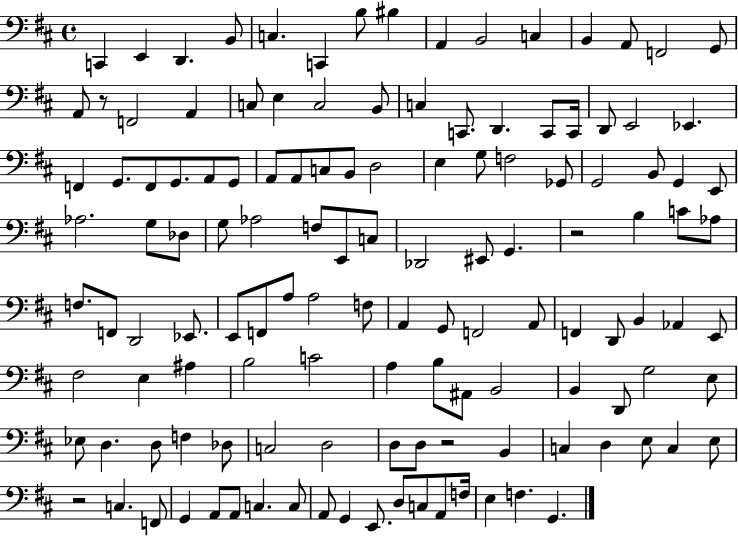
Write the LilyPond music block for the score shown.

{
  \clef bass
  \time 4/4
  \defaultTimeSignature
  \key d \major
  c,4 e,4 d,4. b,8 | c4. c,4 b8 bis4 | a,4 b,2 c4 | b,4 a,8 f,2 g,8 | \break a,8 r8 f,2 a,4 | c8 e4 c2 b,8 | c4 c,8. d,4. c,8 c,16 | d,8 e,2 ees,4. | \break f,4 g,8. f,8 g,8. a,8 g,8 | a,8 a,8 c8 b,8 d2 | e4 g8 f2 ges,8 | g,2 b,8 g,4 e,8 | \break aes2. g8 des8 | g8 aes2 f8 e,8 c8 | des,2 eis,8 g,4. | r2 b4 c'8 aes8 | \break f8. f,8 d,2 ees,8. | e,8 f,8 a8 a2 f8 | a,4 g,8 f,2 a,8 | f,4 d,8 b,4 aes,4 e,8 | \break fis2 e4 ais4 | b2 c'2 | a4 b8 ais,8 b,2 | b,4 d,8 g2 e8 | \break ees8 d4. d8 f4 des8 | c2 d2 | d8 d8 r2 b,4 | c4 d4 e8 c4 e8 | \break r2 c4. f,8 | g,4 a,8 a,8 c4. c8 | a,8 g,4 e,8. d8 c8 a,8 f16 | e4 f4. g,4. | \break \bar "|."
}